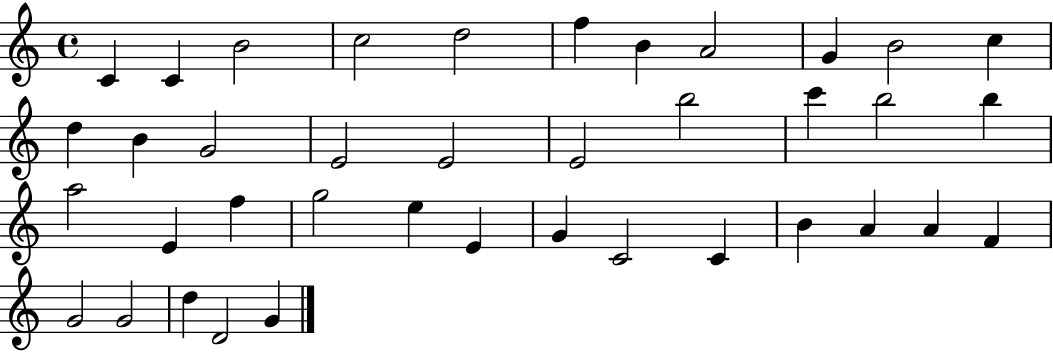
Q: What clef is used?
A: treble